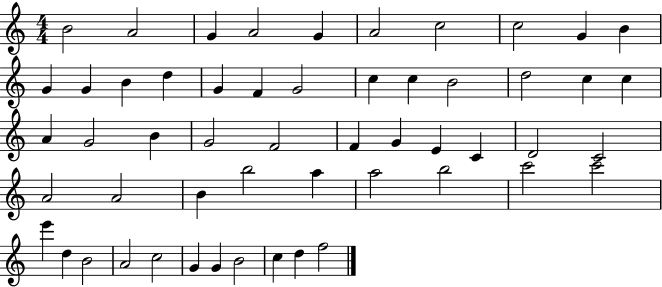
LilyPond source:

{
  \clef treble
  \numericTimeSignature
  \time 4/4
  \key c \major
  b'2 a'2 | g'4 a'2 g'4 | a'2 c''2 | c''2 g'4 b'4 | \break g'4 g'4 b'4 d''4 | g'4 f'4 g'2 | c''4 c''4 b'2 | d''2 c''4 c''4 | \break a'4 g'2 b'4 | g'2 f'2 | f'4 g'4 e'4 c'4 | d'2 c'2 | \break a'2 a'2 | b'4 b''2 a''4 | a''2 b''2 | c'''2 c'''2 | \break e'''4 d''4 b'2 | a'2 c''2 | g'4 g'4 b'2 | c''4 d''4 f''2 | \break \bar "|."
}